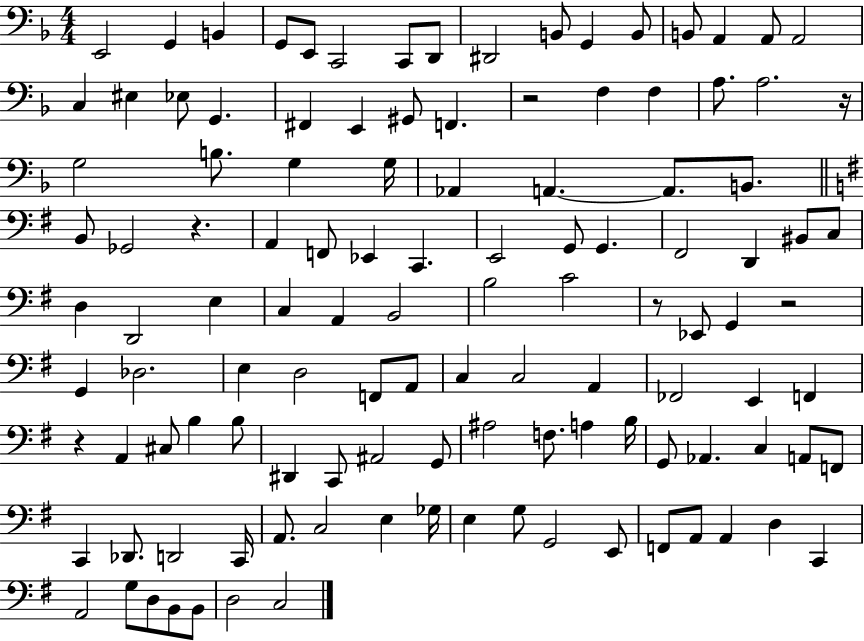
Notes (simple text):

E2/h G2/q B2/q G2/e E2/e C2/h C2/e D2/e D#2/h B2/e G2/q B2/e B2/e A2/q A2/e A2/h C3/q E#3/q Eb3/e G2/q. F#2/q E2/q G#2/e F2/q. R/h F3/q F3/q A3/e. A3/h. R/s G3/h B3/e. G3/q G3/s Ab2/q A2/q. A2/e. B2/e. B2/e Gb2/h R/q. A2/q F2/e Eb2/q C2/q. E2/h G2/e G2/q. F#2/h D2/q B#2/e C3/e D3/q D2/h E3/q C3/q A2/q B2/h B3/h C4/h R/e Eb2/e G2/q R/h G2/q Db3/h. E3/q D3/h F2/e A2/e C3/q C3/h A2/q Fb2/h E2/q F2/q R/q A2/q C#3/e B3/q B3/e D#2/q C2/e A#2/h G2/e A#3/h F3/e. A3/q B3/s G2/e Ab2/q. C3/q A2/e F2/e C2/q Db2/e. D2/h C2/s A2/e. C3/h E3/q Gb3/s E3/q G3/e G2/h E2/e F2/e A2/e A2/q D3/q C2/q A2/h G3/e D3/e B2/e B2/e D3/h C3/h